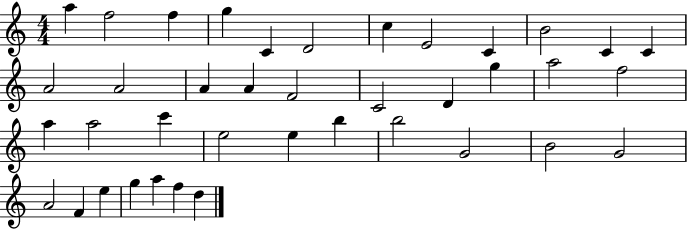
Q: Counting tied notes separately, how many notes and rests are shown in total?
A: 39